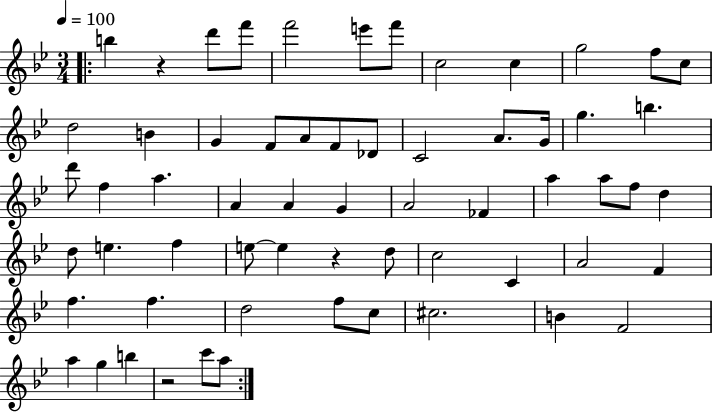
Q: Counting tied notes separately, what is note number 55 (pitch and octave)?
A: G5